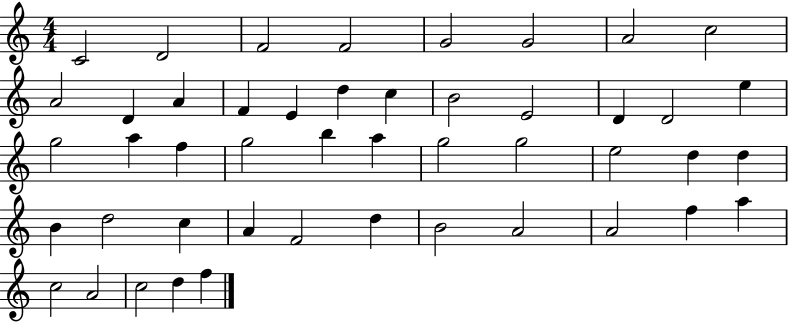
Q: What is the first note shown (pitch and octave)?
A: C4